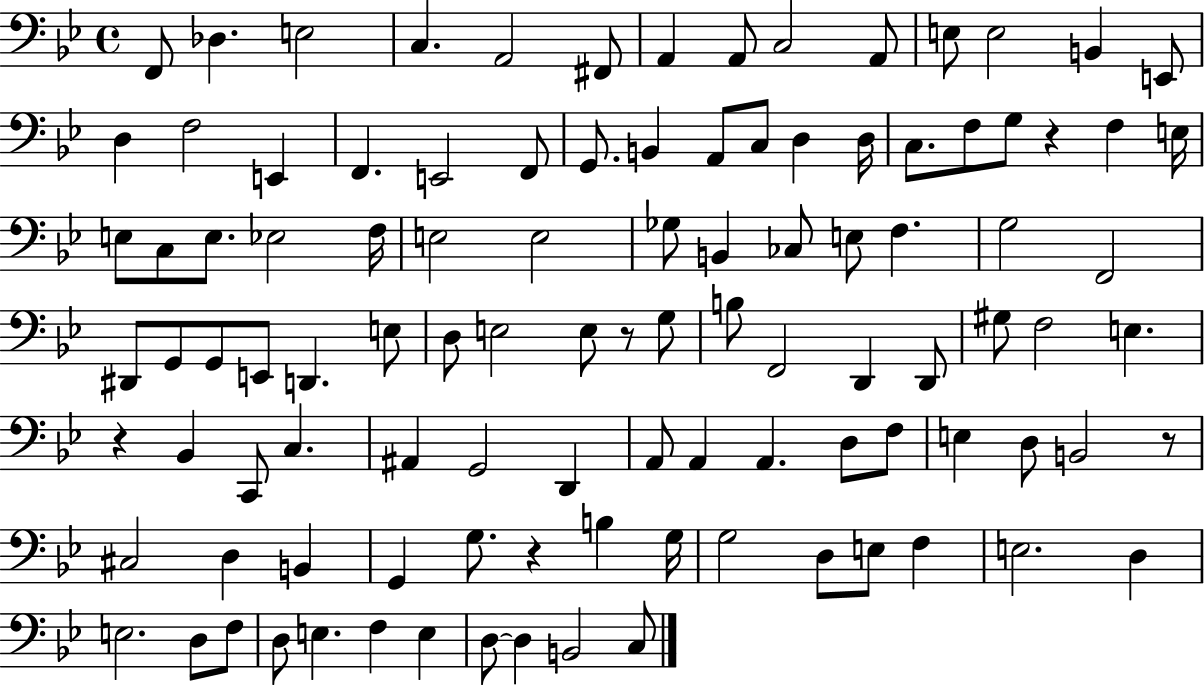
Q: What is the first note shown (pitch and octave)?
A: F2